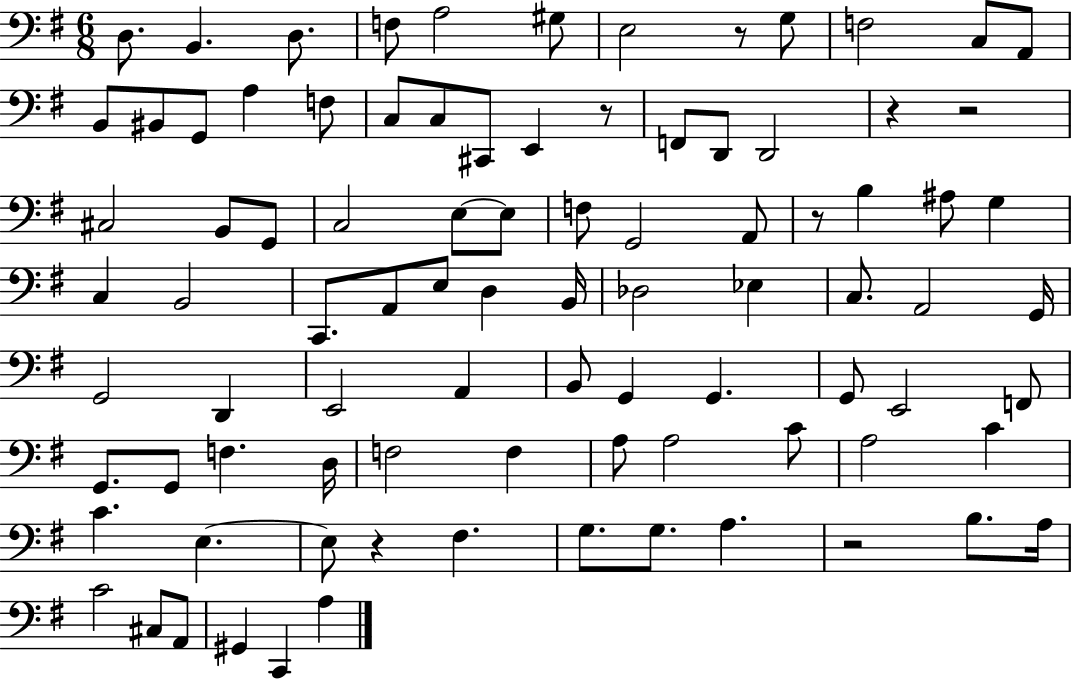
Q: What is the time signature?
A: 6/8